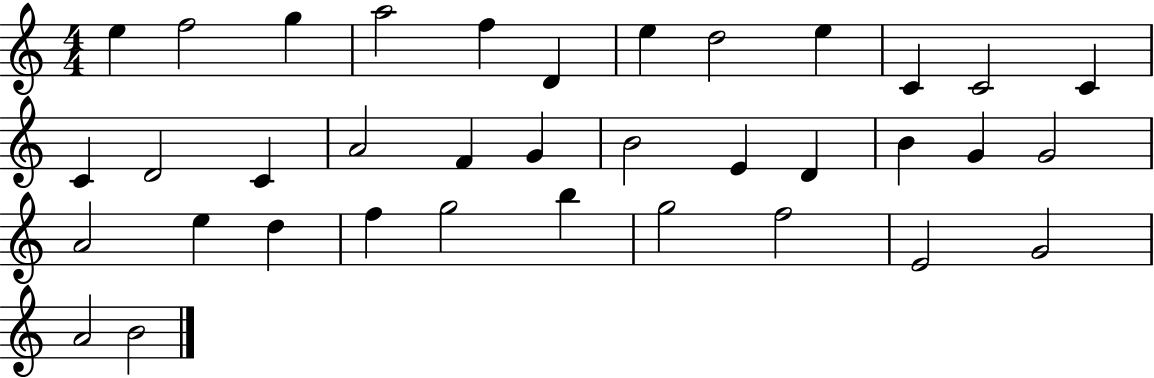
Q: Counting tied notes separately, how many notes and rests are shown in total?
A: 36